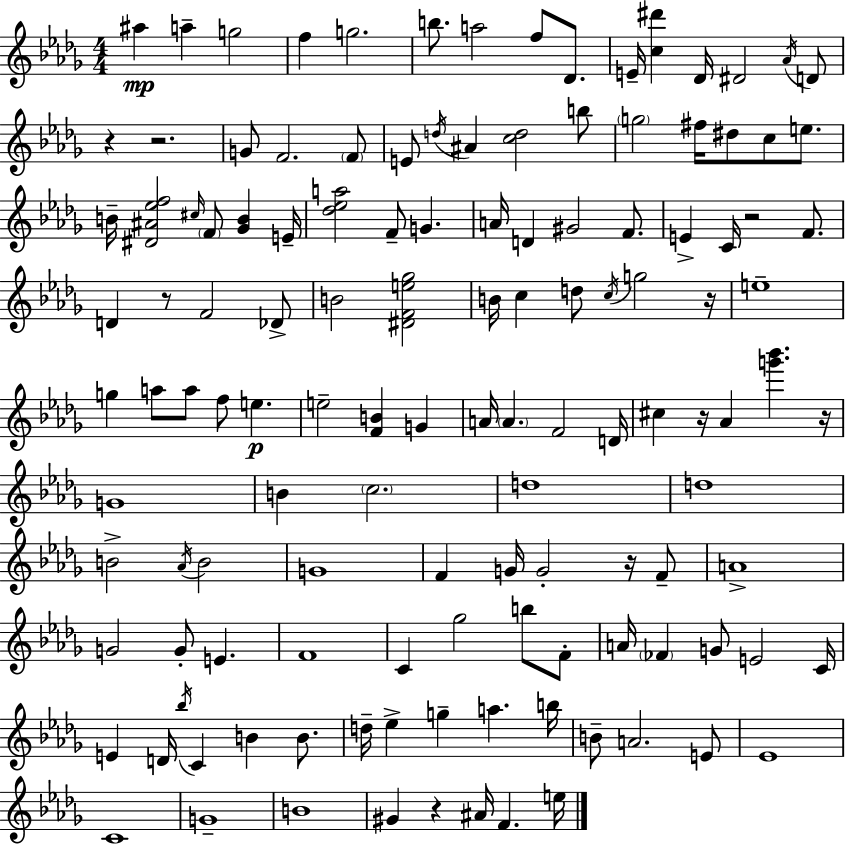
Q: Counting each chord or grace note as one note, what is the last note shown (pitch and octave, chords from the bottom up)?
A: E5